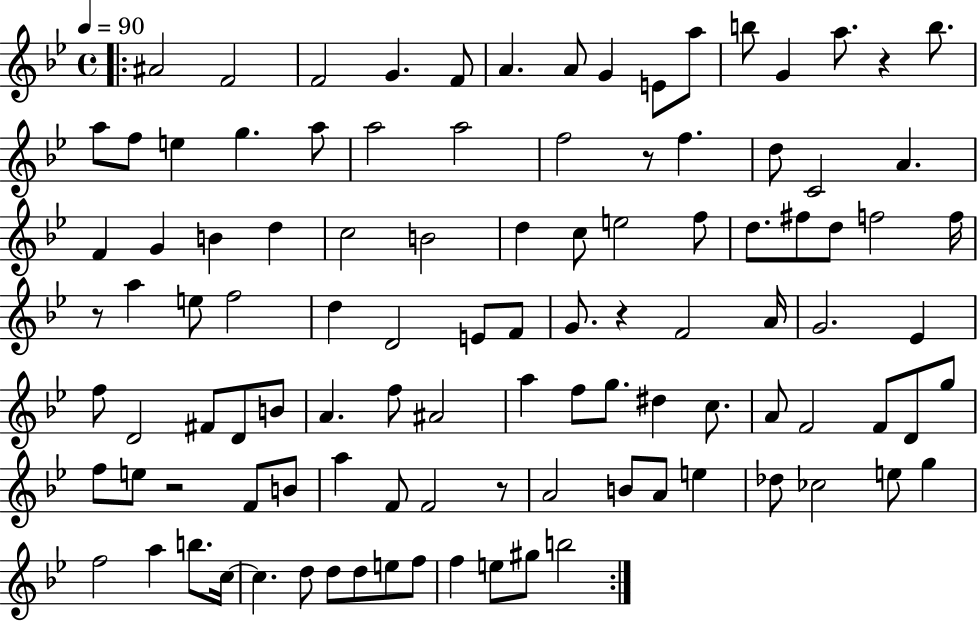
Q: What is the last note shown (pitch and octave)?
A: B5